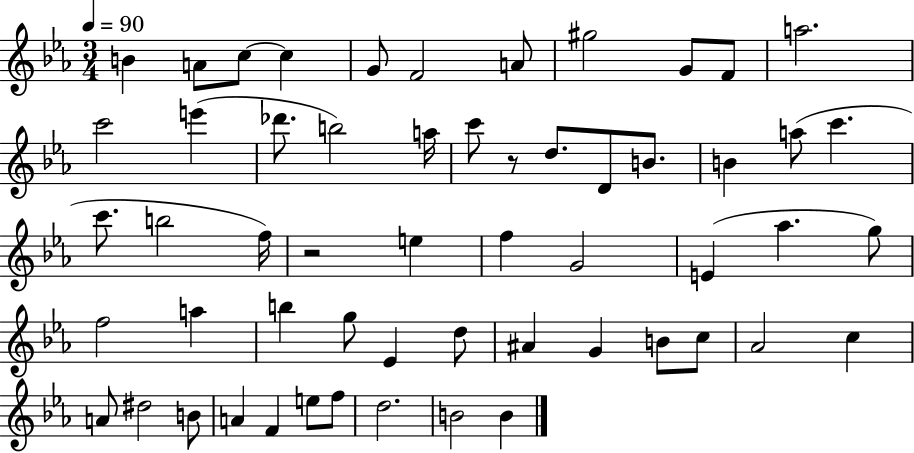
{
  \clef treble
  \numericTimeSignature
  \time 3/4
  \key ees \major
  \tempo 4 = 90
  b'4 a'8 c''8~ c''4 | g'8 f'2 a'8 | gis''2 g'8 f'8 | a''2. | \break c'''2 e'''4( | des'''8. b''2) a''16 | c'''8 r8 d''8. d'8 b'8. | b'4 a''8( c'''4. | \break c'''8. b''2 f''16) | r2 e''4 | f''4 g'2 | e'4( aes''4. g''8) | \break f''2 a''4 | b''4 g''8 ees'4 d''8 | ais'4 g'4 b'8 c''8 | aes'2 c''4 | \break a'8 dis''2 b'8 | a'4 f'4 e''8 f''8 | d''2. | b'2 b'4 | \break \bar "|."
}